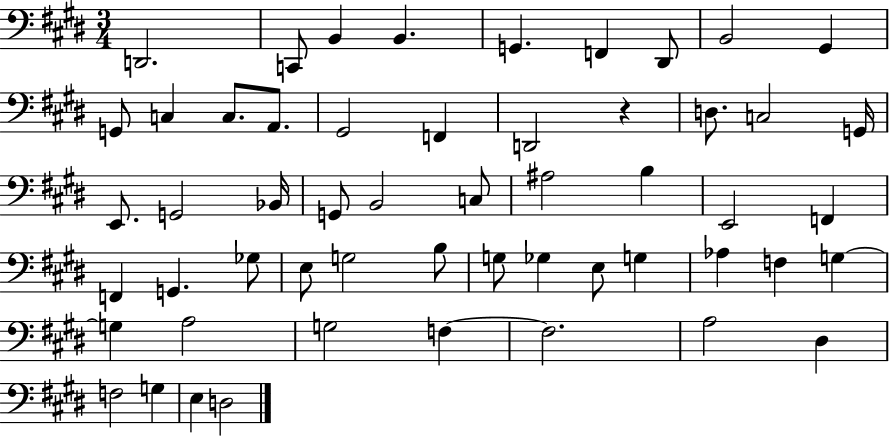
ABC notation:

X:1
T:
M:3/4
L:1/8
K:E clef=bass
=D,,6 | =C,, B,,2 B,,3 | =G,,3 =F,,2 D,, | B,,4 G,,2 |
=G,, =C,2 =C,3/2 A,,3/2 | G,,4 =F,,2 | =D,,4 z2 | =D,3/2 =C,4 =G,,/2 |
E,,3/2 =G,,4 _B,,/2 | =G,, B,,4 =C, | ^A,4 B,2 | E,,4 =F,,2 |
=F,,2 =G,,3 _G, | E, =G,4 B, | =G, _G,2 E, =G,2 | _A,2 =F,2 =G,2- |
=G,2 A,4 | =G,4 =F,2- | =F,6 | A,4 D,2 |
=F,4 =G,2 | E,2 =D,4 |]